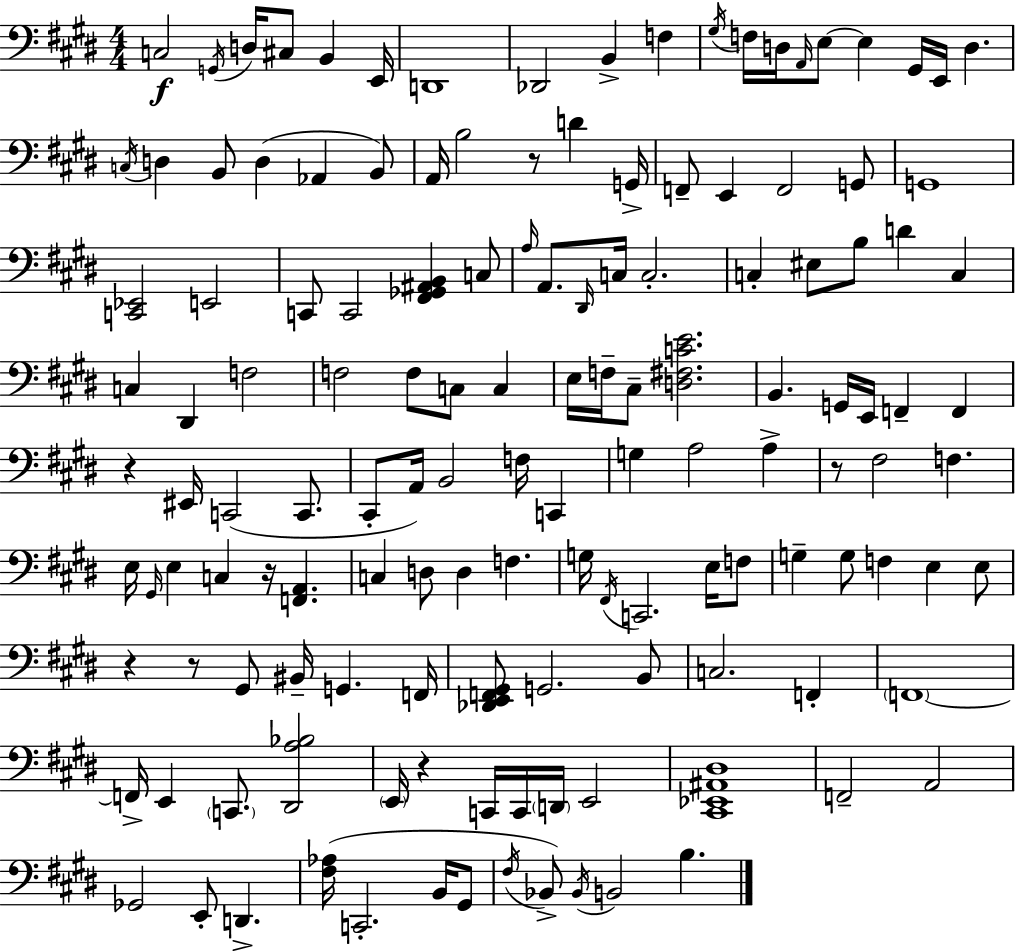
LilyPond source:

{
  \clef bass
  \numericTimeSignature
  \time 4/4
  \key e \major
  c2\f \acciaccatura { g,16 } d16 cis8 b,4 e,16 | d,1 | des,2 b,4-> f4 | \acciaccatura { gis16 } f16 d16 \grace { a,16 } e8~ e4 gis,16 e,16 d4. | \break \acciaccatura { c16 } d4 b,8 d4( aes,4 b,8) | a,16 b2 r8 d'4 g,16-> | f,8-- e,4 f,2 g,8 | g,1 | \break <c, ees,>2 e,2 | c,8 c,2 <fis, ges, ais, b,>4 c8 | \grace { a16 } a,8. \grace { dis,16 } c16 c2.-. | c4-. eis8 b8 d'4 c4 | \break c4 dis,4 f2 | f2 f8 c8 c4 | e16 f16-- cis8-- <d fis c' e'>2. | b,4. g,16 e,16 f,4-- f,4 | \break r4 eis,16 c,2( c,8. | cis,8-. a,16) b,2 f16 c,4 | g4 a2 a4-> | r8 fis2 f4. | \break e16 \grace { gis,16 } e4 c4 r16 <f, a,>4. | c4 d8 d4 f4. | g16 \acciaccatura { fis,16 } c,2. e16 f8 | g4-- g8 f4 e4 e8 | \break r4 r8 gis,8 bis,16-- g,4. f,16 | <des, e, f, gis,>8 g,2. b,8 | c2. f,4-. | \parenthesize f,1~ | \break f,16-> e,4 \parenthesize c,8. <dis, a bes>2 | \parenthesize e,16 r4 c,16 c,16 \parenthesize d,16 e,2 | <cis, ees, ais, dis>1 | f,2-- a,2 | \break ges,2 e,8-. d,4.-> | <fis aes>16( c,2.-. b,16 gis,8 | \acciaccatura { fis16 } bes,8->) \acciaccatura { bes,16 } b,2 b4. | \bar "|."
}